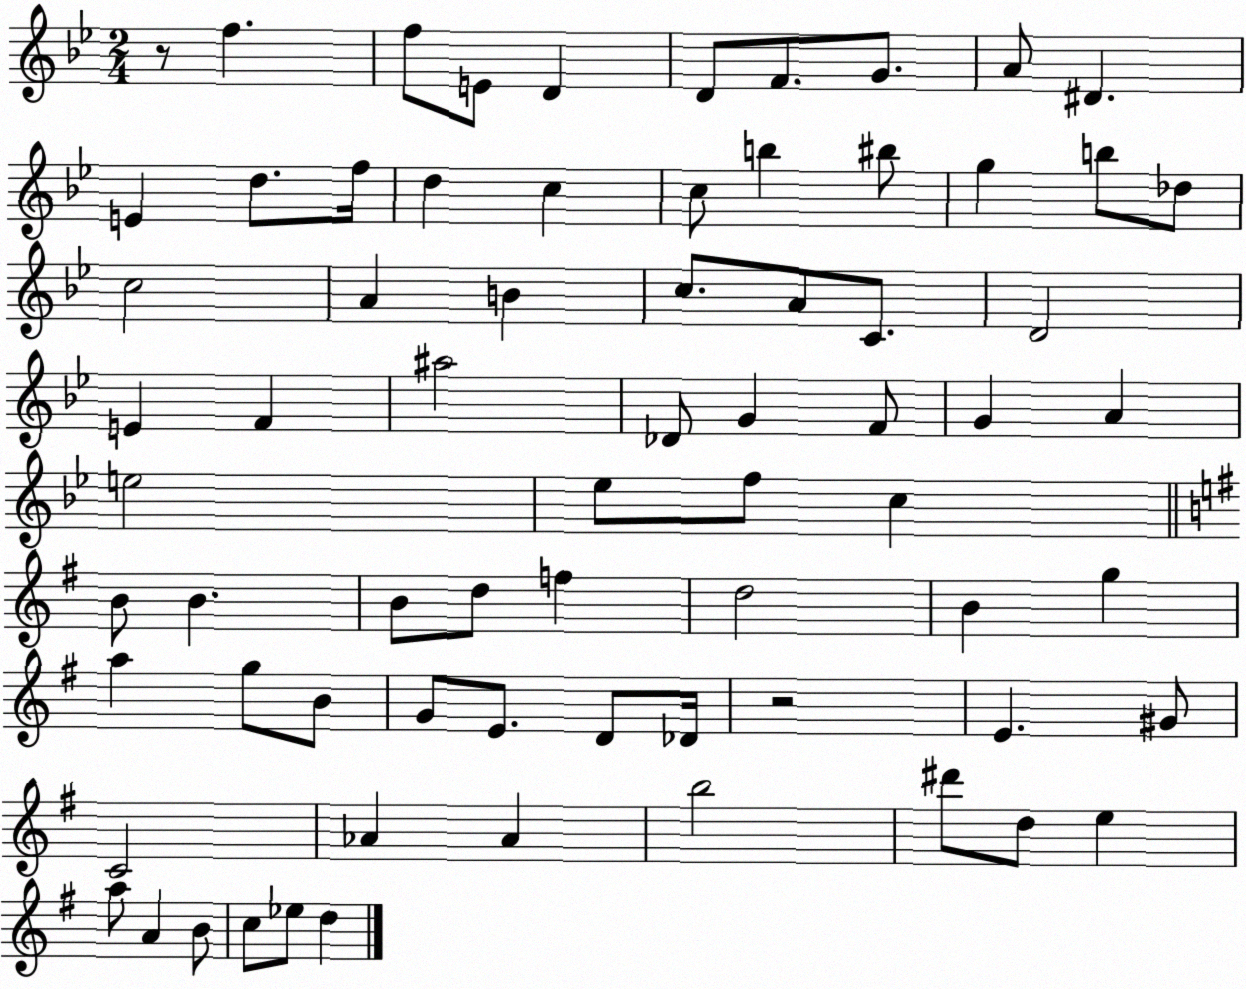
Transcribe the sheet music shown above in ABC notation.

X:1
T:
M:2/4
L:1/8
K:Bb
z f3 | f =E D2 | D F3/2 G3/2 | A ^D3 |
=E2 d3/2 f/2 | d2 c2 | c =b2 ^b | g2 =b _d |
c4 | A2 =B2 | c3/2 A C3/2 | D4 |
=E2 F2 | ^a4 | _D G2 F | G2 A2 |
=e4 | e f c2 ||
K:G
B B3 | B d =f2 | d4 | B2 g2 |
a2 g B | G E3/2 D _D/2 | z4 | E3 ^G |
C4 | _A2 _A2 | b4 | ^d' =d e2 |
a A2 B | c _e d2 |]